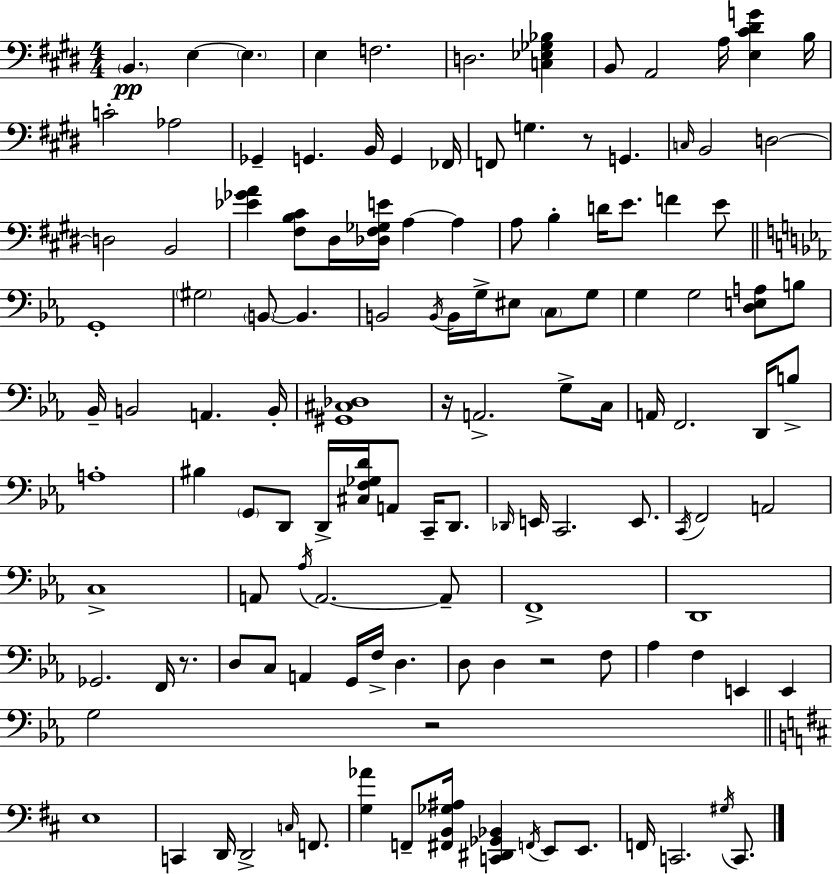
{
  \clef bass
  \numericTimeSignature
  \time 4/4
  \key e \major
  \parenthesize b,4.\pp e4~ \parenthesize e4. | e4 f2. | d2. <c ees ges bes>4 | b,8 a,2 a16 <e cis' dis' g'>4 b16 | \break c'2-. aes2 | ges,4-- g,4. b,16 g,4 fes,16 | f,8 g4. r8 g,4. | \grace { c16 } b,2 d2~ | \break d2 b,2 | <ees' ges' a'>4 <fis b cis'>8 dis16 <des fis ges e'>16 a4~ a4 | a8 b4-. d'16 e'8. f'4 e'8 | \bar "||" \break \key c \minor g,1-. | \parenthesize gis2 \parenthesize b,8~ b,4. | b,2 \acciaccatura { b,16 } b,16 g16-> eis8 \parenthesize c8 g8 | g4 g2 <d e a>8 b8 | \break bes,16-- b,2 a,4. b,16-. | <gis, cis des>1 | r16 a,2.-> g8-> c16 | a,16 f,2. d,16 b8-> | \break a1-. | bis4 \parenthesize g,8 d,8 d,16-> <cis f ges d'>16 a,8 c,16-- d,8. | \grace { des,16 } e,16 c,2. e,8. | \acciaccatura { c,16 } f,2 a,2 | \break c1-> | a,8 \acciaccatura { aes16 } a,2.~ a,8-- | f,1-> | d,1 | \break ges,2. f,16 r8. | d8 c8 a,4 g,16 f16-> d4. | d8 d4 r2 f8 | aes4 f4 e,4 e,4 | \break g2 r2 | \bar "||" \break \key b \minor e1 | c,4 d,16 d,2-> \grace { c16 } f,8. | <g aes'>4 f,8-- <fis, b, ges ais>16 <c, dis, ges, bes,>4 \acciaccatura { f,16 } e,8 e,8. | f,16 c,2. \acciaccatura { gis16 } c,8. | \break \bar "|."
}